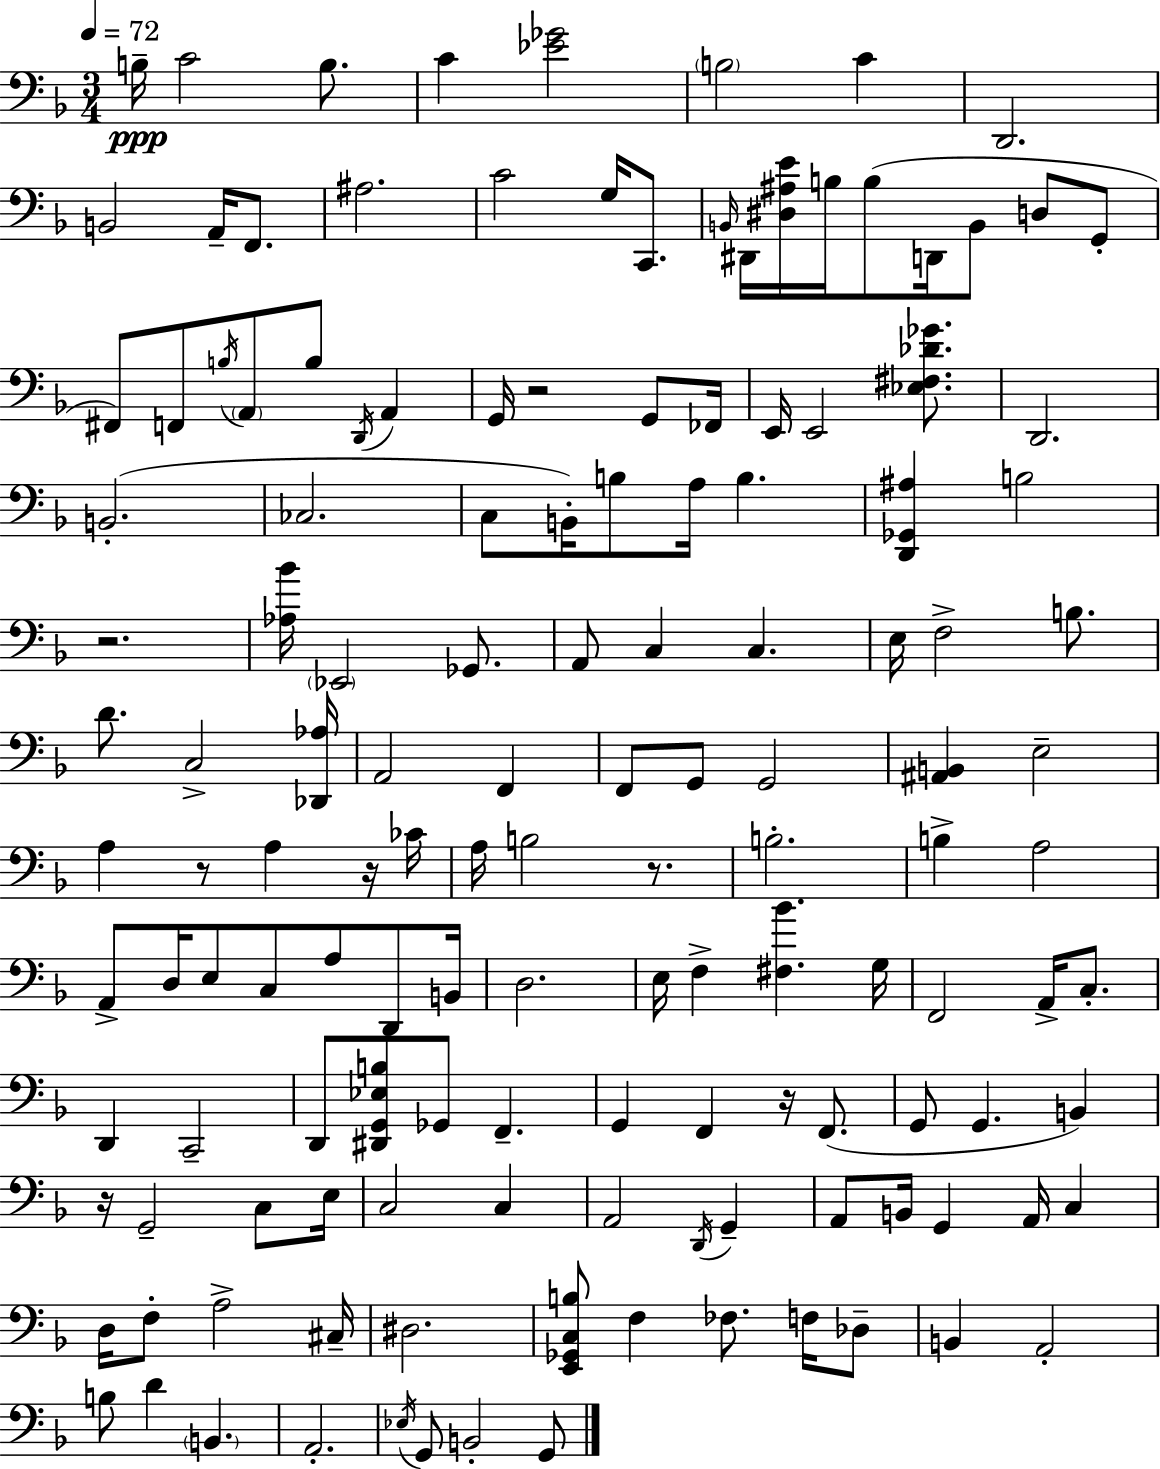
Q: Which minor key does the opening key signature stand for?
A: D minor